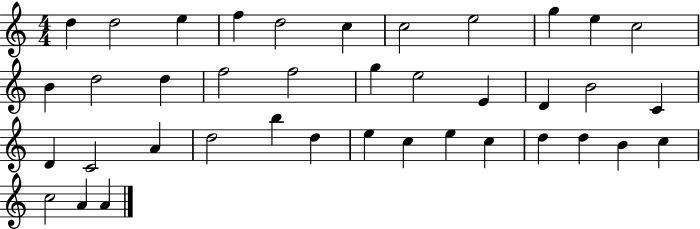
X:1
T:
M:4/4
L:1/8
K:C
d2 d4 e2 | f2 d4 c2 | c4 e4 | g2 e2 c4 |
B2 d4 d2 | f4 f4 | g2 e4 E2 | D2 B4 C2 |
D2 C4 A2 | d4 b2 d2 | e2 c2 e2 c2 | d2 d2 B2 c2 |
c4 A2 A2 |]